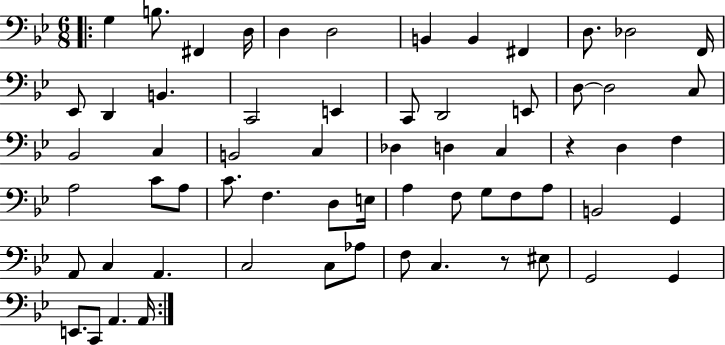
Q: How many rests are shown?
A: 2